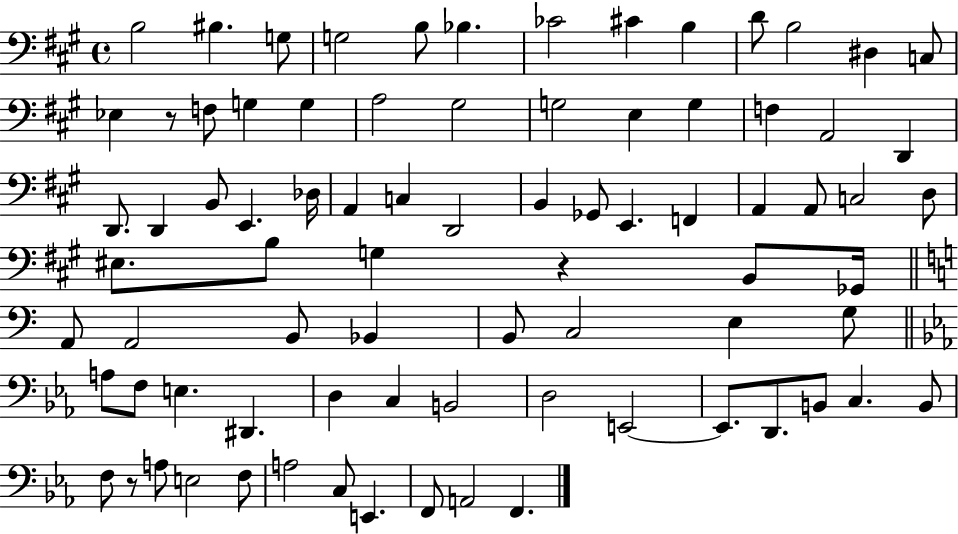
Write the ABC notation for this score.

X:1
T:
M:C
L:1/8
K:A clef=bass
B,4 ^B,3 =G, | =G,4 B, _B,3 | _C4 ^C2 B,2 | D B,4 ^D,2 =C, |
_E,2 z =F, =G,2 =G,2 | A,4 G,4 | =G,4 E,2 =G,2 | =F,2 A,,4 D,,2 |
D,,3/2 D,,2 B,, E,,3 _D,/2 | A,,2 =C,2 D,,4 | B,,2 _G,, E,,3 =F,,2 | A,,2 A,, =C,4 D, |
^E,3/2 B, =G,2 z2 B,, _G,,/2 ||
K:C clef=bass
A,, A,,4 B,, _B,,2 | B,, C,4 E,2 G, ||
K:Eb clef=bass
=A, F, =E,3 ^D,,3 | D,2 C,2 =B,,4 | D,4 =E,,4- | =E,,3/2 D,,3/2 =B,, C,3 =B,, |
F, z =A, =E,4 F, | =A,4 C, =E,,3 | F,, =A,,4 F,,3 |]